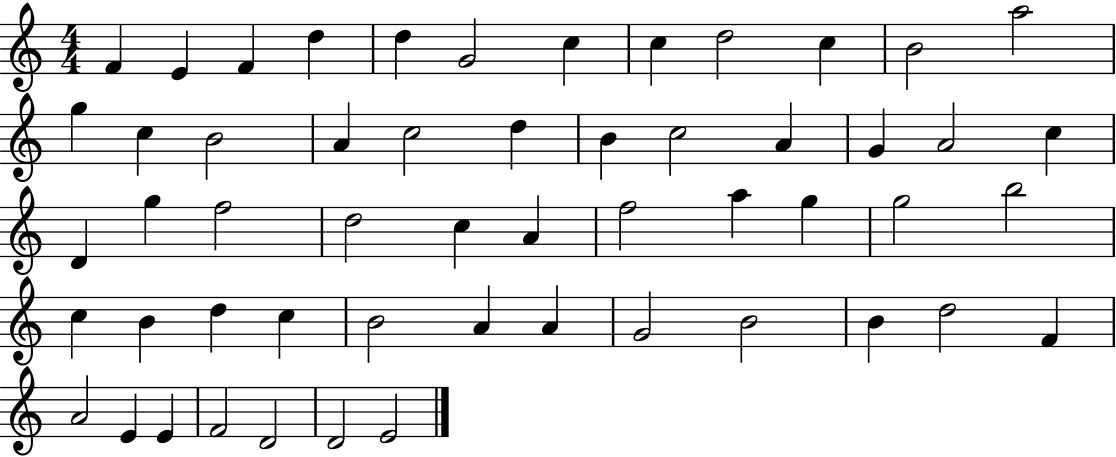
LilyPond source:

{
  \clef treble
  \numericTimeSignature
  \time 4/4
  \key c \major
  f'4 e'4 f'4 d''4 | d''4 g'2 c''4 | c''4 d''2 c''4 | b'2 a''2 | \break g''4 c''4 b'2 | a'4 c''2 d''4 | b'4 c''2 a'4 | g'4 a'2 c''4 | \break d'4 g''4 f''2 | d''2 c''4 a'4 | f''2 a''4 g''4 | g''2 b''2 | \break c''4 b'4 d''4 c''4 | b'2 a'4 a'4 | g'2 b'2 | b'4 d''2 f'4 | \break a'2 e'4 e'4 | f'2 d'2 | d'2 e'2 | \bar "|."
}